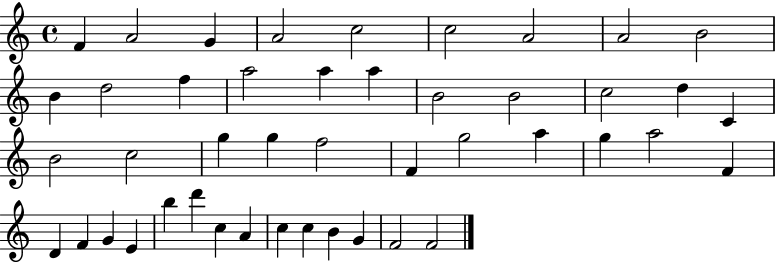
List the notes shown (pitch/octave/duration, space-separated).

F4/q A4/h G4/q A4/h C5/h C5/h A4/h A4/h B4/h B4/q D5/h F5/q A5/h A5/q A5/q B4/h B4/h C5/h D5/q C4/q B4/h C5/h G5/q G5/q F5/h F4/q G5/h A5/q G5/q A5/h F4/q D4/q F4/q G4/q E4/q B5/q D6/q C5/q A4/q C5/q C5/q B4/q G4/q F4/h F4/h